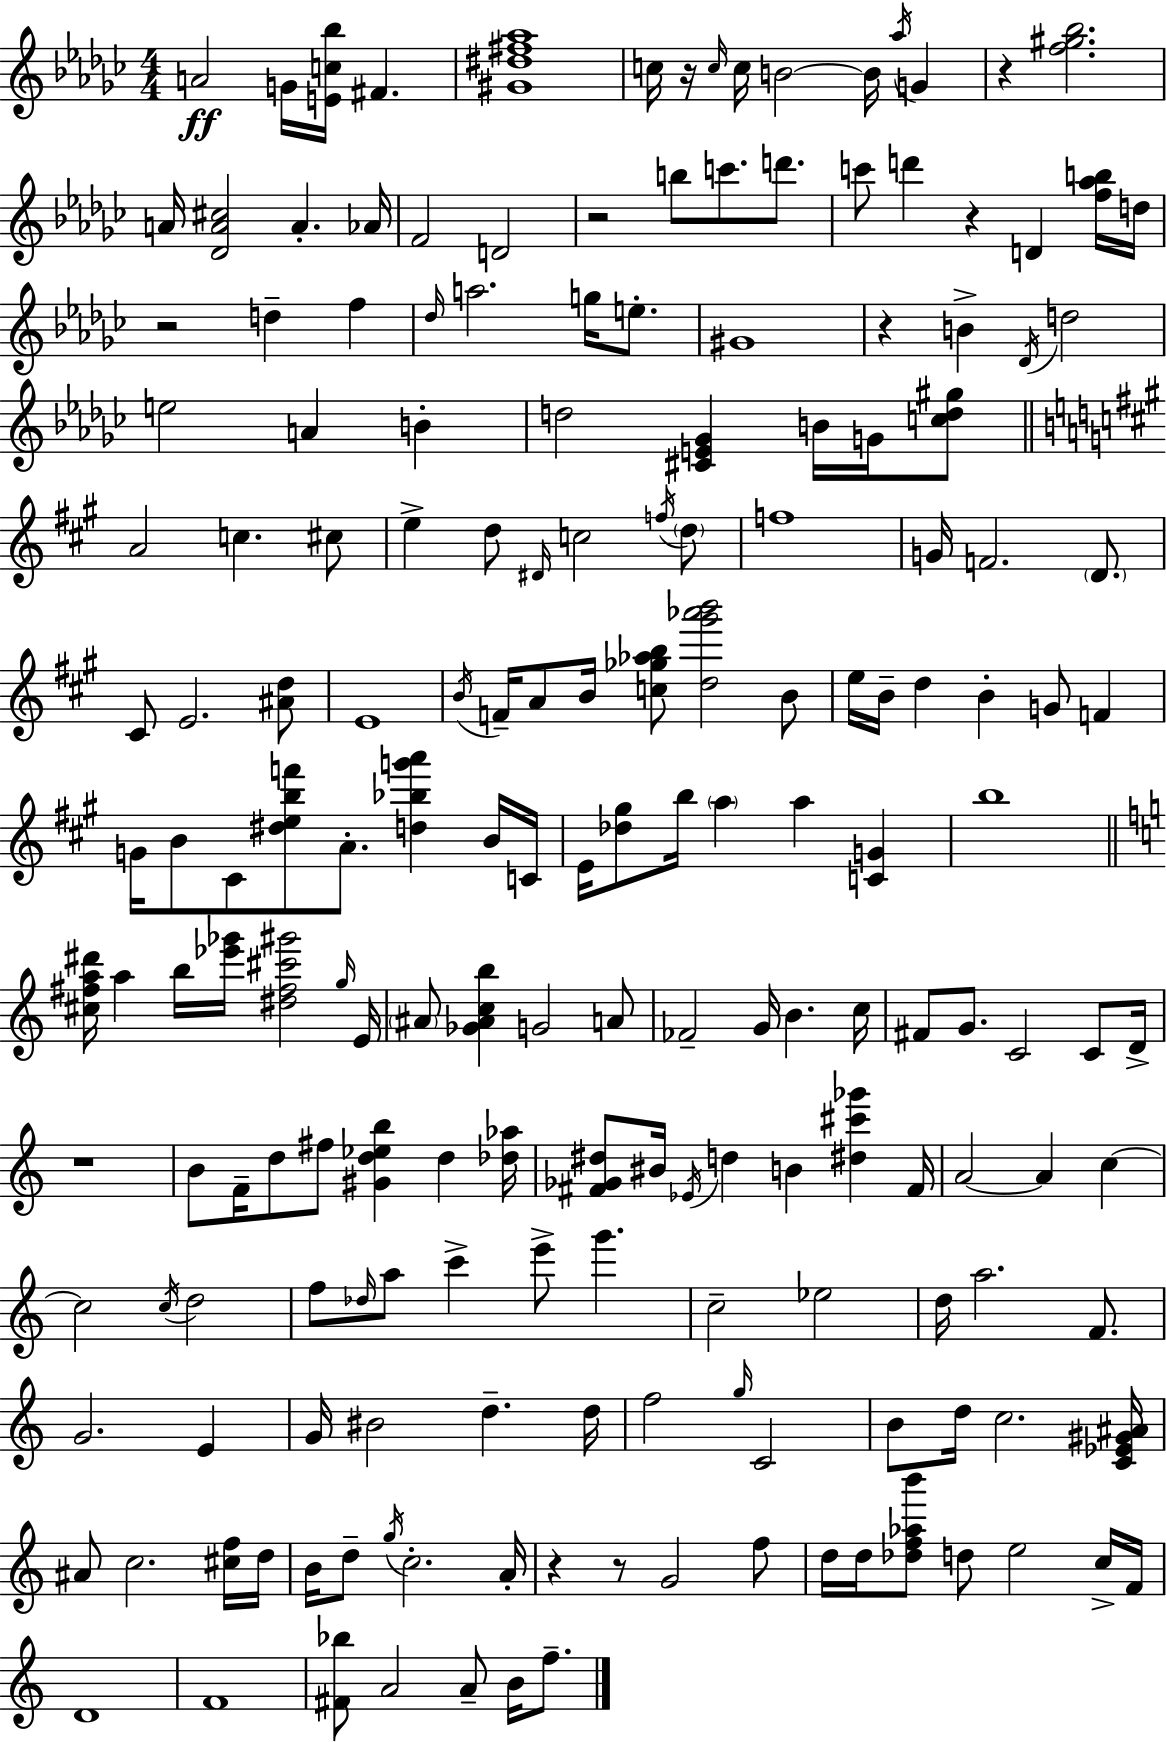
A4/h G4/s [E4,C5,Bb5]/s F#4/q. [G#4,D#5,F#5,Ab5]/w C5/s R/s {C5/s} C5/s B4/h B4/s {Ab5/s} G4/q R/q [F5,G#5,Bb5]/h. A4/s [Db4,A4,C#5]/h A4/q. Ab4/s F4/h D4/h R/h B5/e C6/e. D6/e. C6/e D6/q R/q D4/q [F5,Ab5,B5]/s D5/s R/h D5/q F5/q {Db5/s} A5/h. G5/s E5/e. G#4/w R/q B4/q {Db4/s} D5/h E5/h A4/q B4/q D5/h [C#4,E4,Gb4]/q B4/s G4/s [C5,D5,G#5]/e A4/h C5/q. C#5/e E5/q D5/e {D#4/s} C5/h {F5/s} D5/e F5/w G4/s F4/h. D4/e. C#4/e E4/h. [A#4,D5]/e E4/w {B4/s} F4/s A4/e B4/s [C5,Gb5,Ab5,B5]/e [D5,G#6,Ab6,B6]/h B4/e E5/s B4/s D5/q B4/q G4/e F4/q G4/s B4/e C#4/e [D#5,E5,B5,F6]/e A4/e. [D5,Bb5,G6,A6]/q B4/s C4/s E4/s [Db5,G#5]/e B5/s A5/q A5/q [C4,G4]/q B5/w [C#5,F#5,A5,D#6]/s A5/q B5/s [Eb6,Gb6]/s [D#5,F#5,C#6,G#6]/h {G5/s} E4/s A#4/e [Gb4,A#4,C5,B5]/q G4/h A4/e Fb4/h G4/s B4/q. C5/s F#4/e G4/e. C4/h C4/e D4/s R/w B4/e F4/s D5/e F#5/e [G#4,D5,Eb5,B5]/q D5/q [Db5,Ab5]/s [F#4,Gb4,D#5]/e B#4/s {Eb4/s} D5/q B4/q [D#5,C#6,Gb6]/q F#4/s A4/h A4/q C5/q C5/h {C5/s} D5/h F5/e {Db5/s} A5/e C6/q E6/e G6/q. C5/h Eb5/h D5/s A5/h. F4/e. G4/h. E4/q G4/s B#4/h D5/q. D5/s F5/h {G5/s} C4/h B4/e D5/s C5/h. [C4,Eb4,G#4,A#4]/s A#4/e C5/h. [C#5,F5]/s D5/s B4/s D5/e {G5/s} C5/h. A4/s R/q R/e G4/h F5/e D5/s D5/s [Db5,F5,Ab5,B6]/e D5/e E5/h C5/s F4/s D4/w F4/w [F#4,Bb5]/e A4/h A4/e B4/s F5/e.